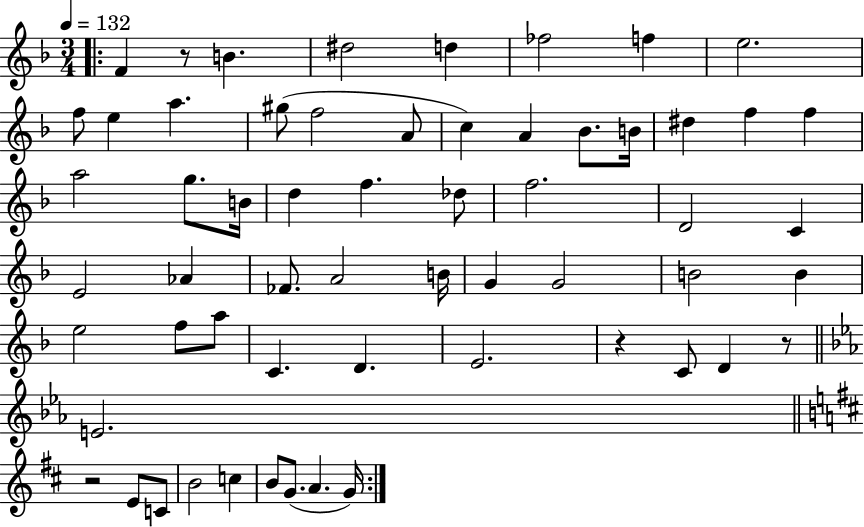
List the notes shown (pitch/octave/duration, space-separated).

F4/q R/e B4/q. D#5/h D5/q Fb5/h F5/q E5/h. F5/e E5/q A5/q. G#5/e F5/h A4/e C5/q A4/q Bb4/e. B4/s D#5/q F5/q F5/q A5/h G5/e. B4/s D5/q F5/q. Db5/e F5/h. D4/h C4/q E4/h Ab4/q Fb4/e. A4/h B4/s G4/q G4/h B4/h B4/q E5/h F5/e A5/e C4/q. D4/q. E4/h. R/q C4/e D4/q R/e E4/h. R/h E4/e C4/e B4/h C5/q B4/e G4/e. A4/q. G4/s